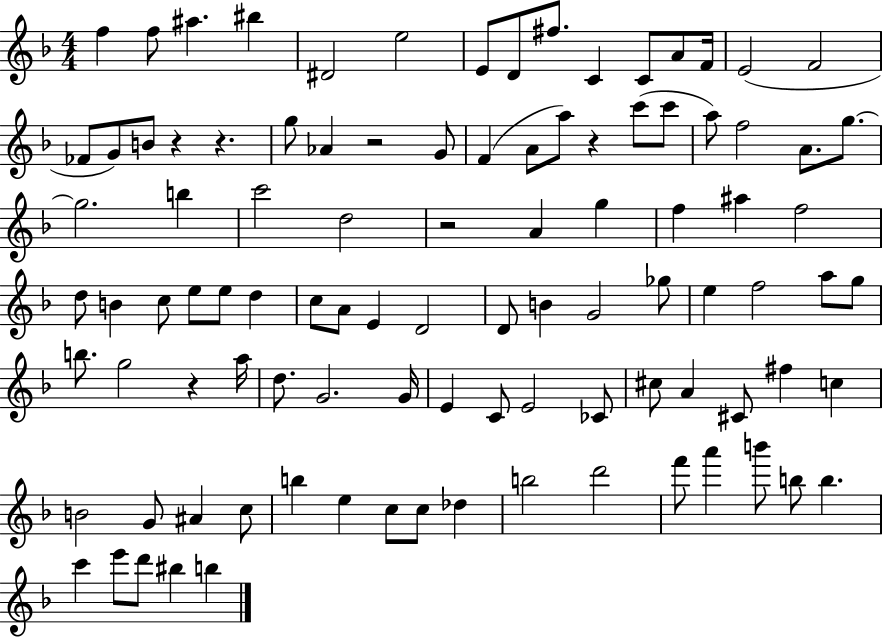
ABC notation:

X:1
T:
M:4/4
L:1/8
K:F
f2 f ^a3 ^b2 | ^D4 e4 | E D ^f3/2 C2 C A =F/2 | (E4 F4 |
_F G) =B z2 z3 | g _A2 z4 G | (F2 A a) z2 (c' c' | a) f4 A3/2 g3/2- |
g6 =b2 | c'4 d4 | z4 A2 g2 | f2 ^a2 f4 |
d =B2 c e e d2 | c A E2 D4 | D =B2 G4 _g | e2 f4 a g |
=b3/2 g4 z2 a/2 | d3/2 G6 G/2 | E2 C E4 _C | ^c A2 ^C ^f2 =c2 |
=B4 G ^A2 c | =b2 e2 c c _d2 | =b4 d'4 | f' a'2 =b' =b =b3 |
c'2 e' d' ^b2 =b2 |]